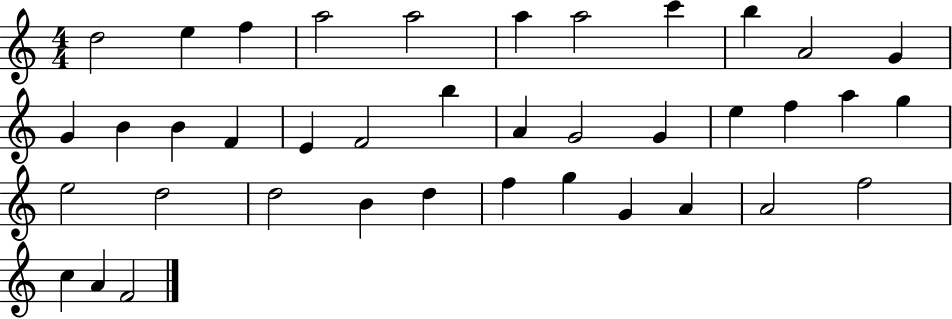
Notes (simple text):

D5/h E5/q F5/q A5/h A5/h A5/q A5/h C6/q B5/q A4/h G4/q G4/q B4/q B4/q F4/q E4/q F4/h B5/q A4/q G4/h G4/q E5/q F5/q A5/q G5/q E5/h D5/h D5/h B4/q D5/q F5/q G5/q G4/q A4/q A4/h F5/h C5/q A4/q F4/h